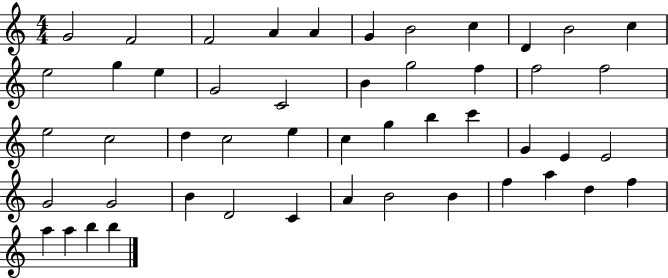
{
  \clef treble
  \numericTimeSignature
  \time 4/4
  \key c \major
  g'2 f'2 | f'2 a'4 a'4 | g'4 b'2 c''4 | d'4 b'2 c''4 | \break e''2 g''4 e''4 | g'2 c'2 | b'4 g''2 f''4 | f''2 f''2 | \break e''2 c''2 | d''4 c''2 e''4 | c''4 g''4 b''4 c'''4 | g'4 e'4 e'2 | \break g'2 g'2 | b'4 d'2 c'4 | a'4 b'2 b'4 | f''4 a''4 d''4 f''4 | \break a''4 a''4 b''4 b''4 | \bar "|."
}